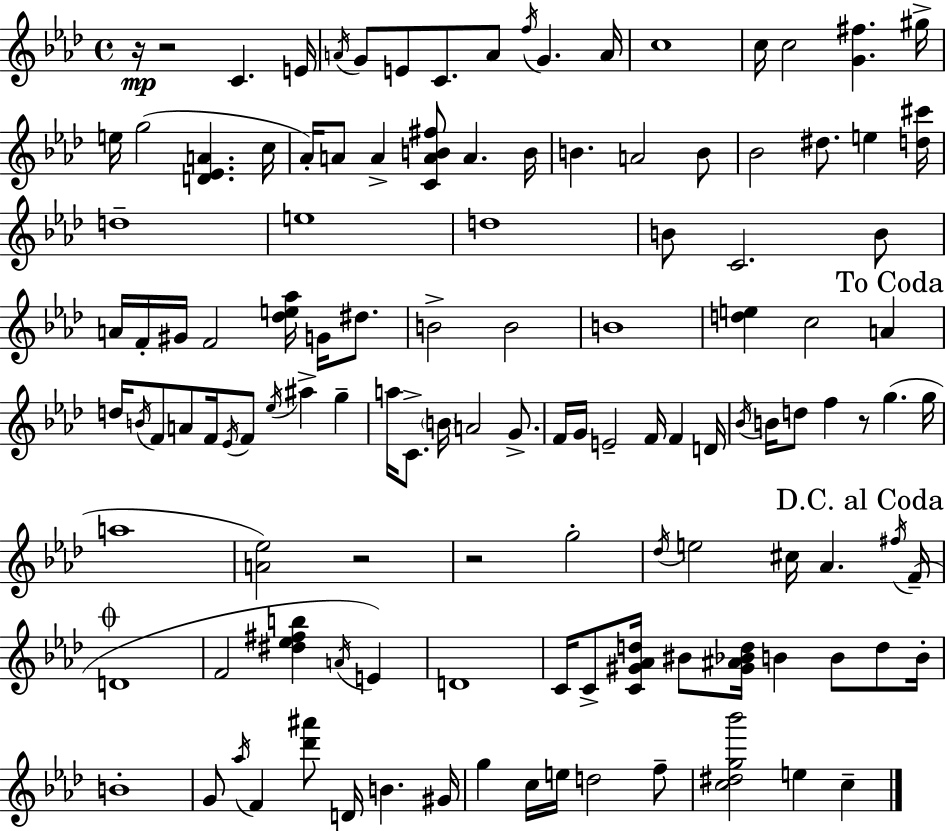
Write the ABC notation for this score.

X:1
T:
M:C
L:1/8
K:Fm
!mp!z/2 z4 C3 =E/2 | {/=A/2} G =E C3/2 =A {/f/2} G3 =A/2 | c8 | c/2 c4 [G^f]3 !accent!^g/2 |
=e/2 (g4 [=D_E=A]3 c/2 | .A/2) =A !accent!=A2 [C=A=B^f] =A3 =B/2 | =B3 =A4 =B | B4 ^d3/2 =e2 [=d^c']/2 |
!tenuto!=d8 | =e8 | =d8 | =B C6 =B |
=A/2 .F/2 ^G/2 F4 [d=e_a]/2 =G/2 ^d3/2 | !accent!=B4 =B4 | =B8 | [=d=e]2 c4 =A2 "^To Coda"|
=d/2 {/=B/2} F =A F/2 {/E/2} F {/e/2} !accent!^a2 !tenuto!g2 | =a/2 !accent!C3/2 =B/2 =A4 !accent!G3/2 | F/2 G/2 !tenuto!=E4 F/2 F2 =D/2 | {/B/2} =B/2 =d f2 z (g3 g/2 |
=a8 | [=Ae]4) z4 | z4 .g4 | {/d/2} =e4 ^c/2 A3 {/^f/2} (!tenuto!=F/2 "^D.C. al Coda"|
!coda!=D8 | F4 [^de^f=b]2 {/=A/2} =E2) | =D8 | C/2 !accent!C [C^GA=d]/2 ^B [^G^A_B=d]/2 =B2 =B =d .=B/2 |
.=B8 | G {/a/2} F2 [d'^a'] =D/2 =B3 ^G/2 | g2 c/2 =e/2 =d4 !tenuto!f | [c^dgb']4 =e2 !tenuto!c2 |]